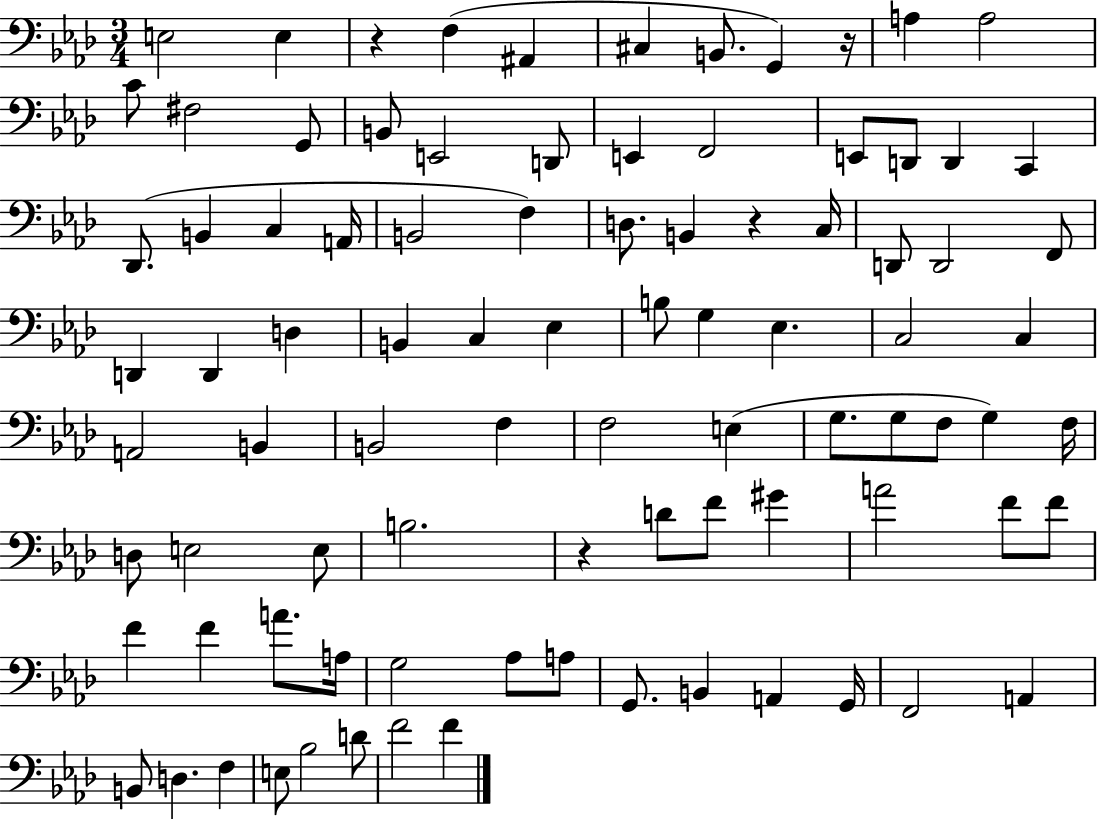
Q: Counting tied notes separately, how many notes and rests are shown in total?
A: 90